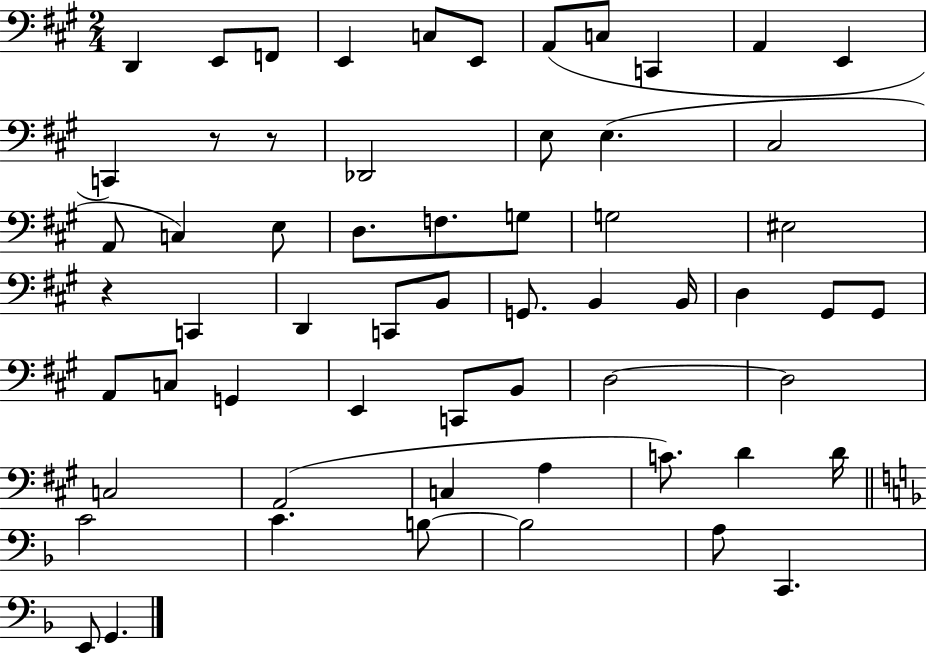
D2/q E2/e F2/e E2/q C3/e E2/e A2/e C3/e C2/q A2/q E2/q C2/q R/e R/e Db2/h E3/e E3/q. C#3/h A2/e C3/q E3/e D3/e. F3/e. G3/e G3/h E#3/h R/q C2/q D2/q C2/e B2/e G2/e. B2/q B2/s D3/q G#2/e G#2/e A2/e C3/e G2/q E2/q C2/e B2/e D3/h D3/h C3/h A2/h C3/q A3/q C4/e. D4/q D4/s C4/h C4/q. B3/e B3/h A3/e C2/q. E2/e G2/q.